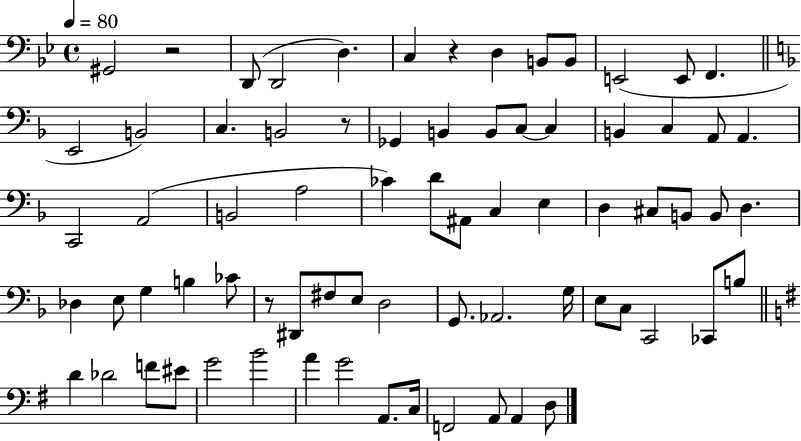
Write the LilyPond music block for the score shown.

{
  \clef bass
  \time 4/4
  \defaultTimeSignature
  \key bes \major
  \tempo 4 = 80
  gis,2 r2 | d,8( d,2 d4.) | c4 r4 d4 b,8 b,8 | e,2( e,8 f,4. | \break \bar "||" \break \key f \major e,2 b,2) | c4. b,2 r8 | ges,4 b,4 b,8 c8~ c4 | b,4 c4 a,8 a,4. | \break c,2 a,2( | b,2 a2 | ces'4) d'8 ais,8 c4 e4 | d4 cis8 b,8 b,8 d4. | \break des4 e8 g4 b4 ces'8 | r8 dis,8 fis8 e8 d2 | g,8. aes,2. g16 | e8 c8 c,2 ces,8 b8 | \break \bar "||" \break \key g \major d'4 des'2 f'8 eis'8 | g'2 b'2 | a'4 g'2 a,8. c16 | f,2 a,8 a,4 d8 | \break \bar "|."
}